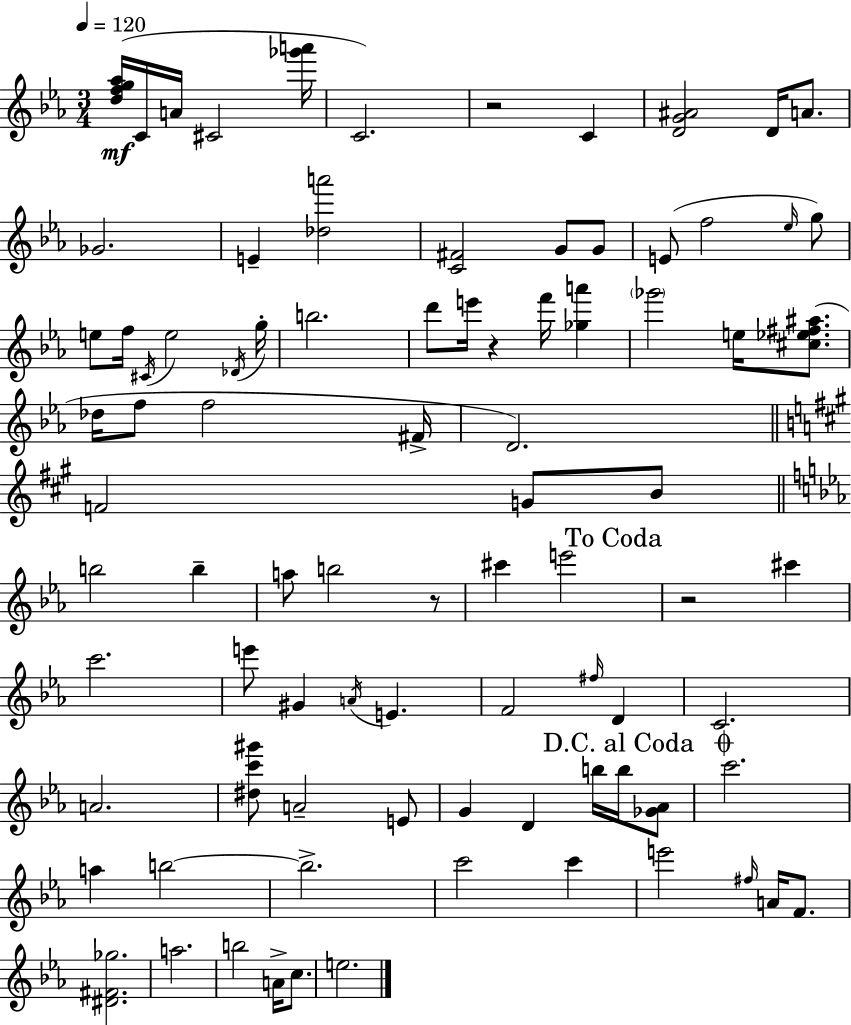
{
  \clef treble
  \numericTimeSignature
  \time 3/4
  \key ees \major
  \tempo 4 = 120
  <d'' f'' g'' aes''>16(\mf c'16 a'16 cis'2 <ges''' a'''>16 | c'2.) | r2 c'4 | <d' g' ais'>2 d'16 a'8. | \break ges'2. | e'4-- <des'' a'''>2 | <c' fis'>2 g'8 g'8 | e'8( f''2 \grace { ees''16 } g''8) | \break e''8 f''16 \acciaccatura { cis'16 } e''2 \acciaccatura { des'16 } g''16-. | b''2. | d'''8 e'''16 r4 f'''16 <ges'' a'''>4 | \parenthesize ges'''2 e''16 <cis'' ees'' fis'' ais''>8.( | \break des''16 f''8 f''2 fis'16-> | d'2.) | \bar "||" \break \key a \major f'2 g'8 b'8 | \bar "||" \break \key ees \major b''2 b''4-- | a''8 b''2 r8 | cis'''4 e'''2 | \once \override Score.RehearsalMark.break-visibility = #begin-of-line-invisible \once \override Score.RehearsalMark.self-alignment-X = #RIGHT \mark "To Coda" r2 cis'''4 | \break c'''2. | e'''8 gis'4 \acciaccatura { a'16 } e'4. | f'2 \grace { fis''16 } d'4 | c'2. | \break a'2. | <dis'' c''' gis'''>8 a'2-- e'8 | g'4 d'4 b''16 b''16 <ges' aes'>8 | \once \override Score.RehearsalMark.break-visibility = #begin-of-line-invisible \once \override Score.RehearsalMark.self-alignment-X = #RIGHT \mark "D.C. al Coda" <>^\markup { \musicglyph "scripts.coda" } c'''2. | \break a''4 b''2~ | b''2.-> | c'''2 c'''4 | e'''2 \grace { fis''16 } a'16 f'8. | \break <dis' fis' ges''>2. | a''2. | b''2 a'16-> c''8. | e''2. | \break \bar "|."
}